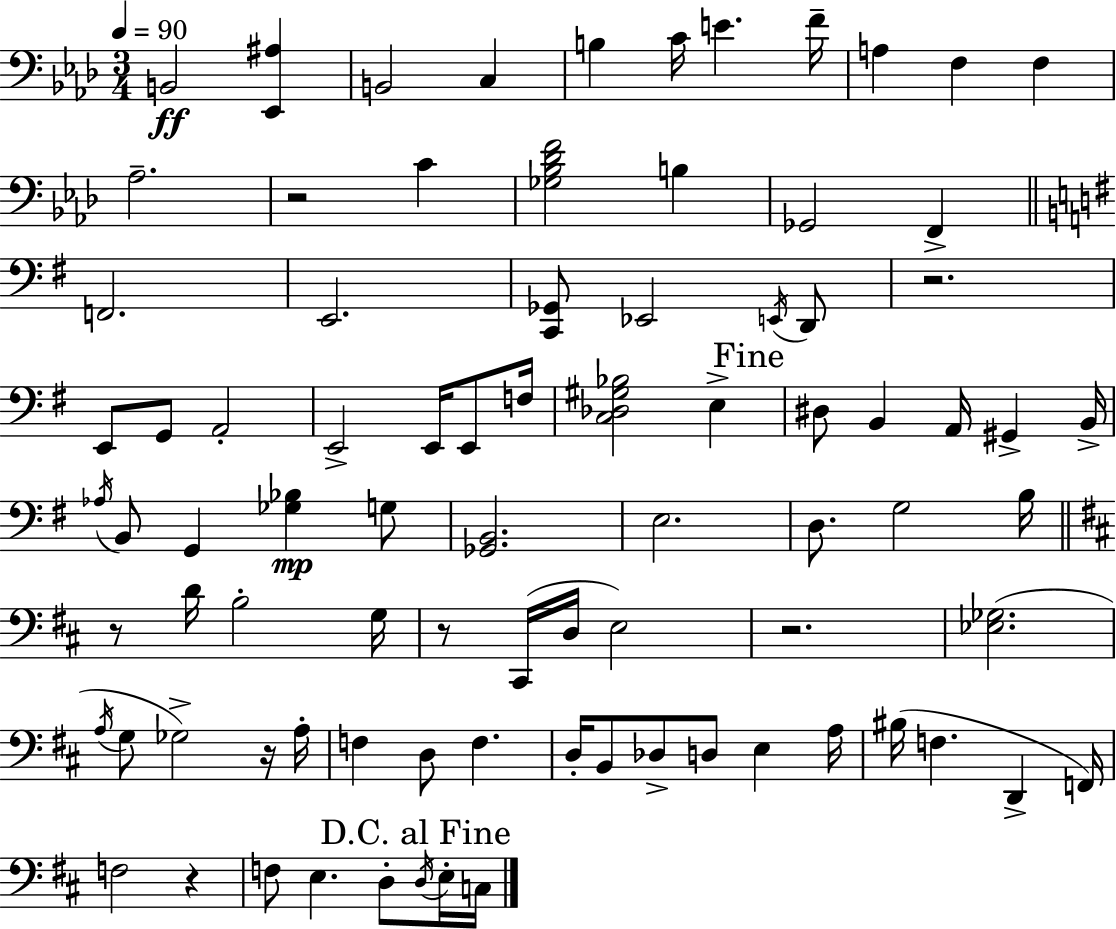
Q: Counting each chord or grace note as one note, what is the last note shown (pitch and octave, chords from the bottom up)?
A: C3